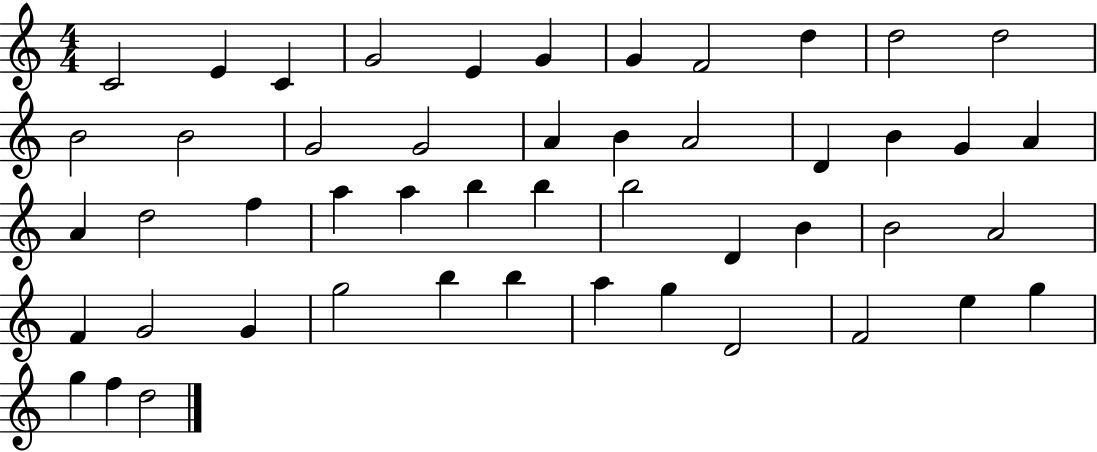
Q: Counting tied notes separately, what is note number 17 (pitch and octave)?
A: B4